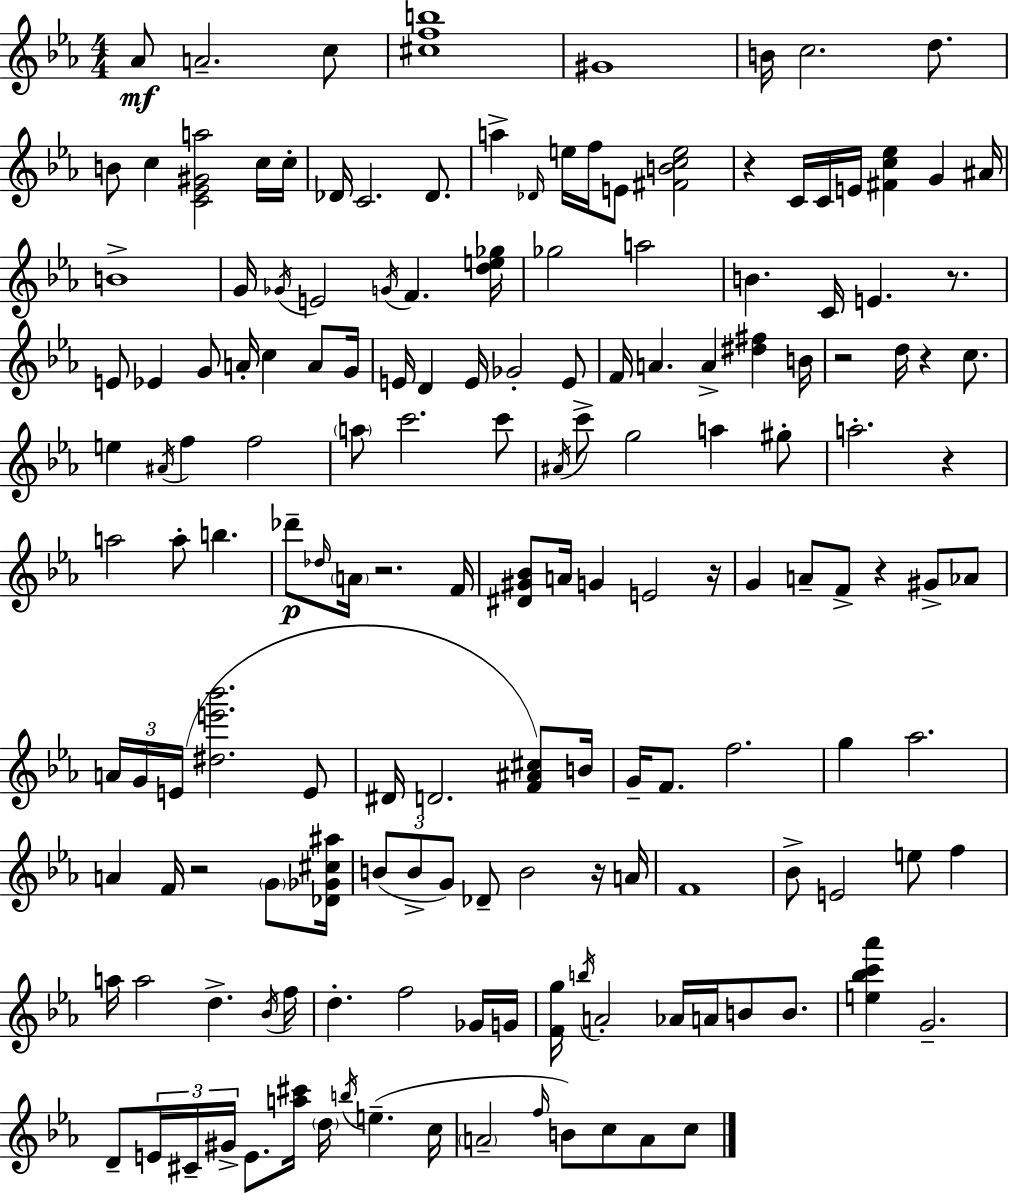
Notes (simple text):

Ab4/e A4/h. C5/e [C#5,F5,B5]/w G#4/w B4/s C5/h. D5/e. B4/e C5/q [C4,Eb4,G#4,A5]/h C5/s C5/s Db4/s C4/h. Db4/e. A5/q {Db4/s} E5/s F5/s E4/e [F#4,B4,C5,E5]/h R/q C4/s C4/s E4/s [F#4,C5,Eb5]/q G4/q A#4/s B4/w G4/s {Gb4/s} E4/h {G4/s} F4/q. [D5,E5,Gb5]/s Gb5/h A5/h B4/q. C4/s E4/q. R/e. E4/e Eb4/q G4/e A4/s C5/q A4/e G4/s E4/s D4/q E4/s Gb4/h E4/e F4/s A4/q. A4/q [D#5,F#5]/q B4/s R/h D5/s R/q C5/e. E5/q {A#4/s} F5/q F5/h A5/e C6/h. C6/e {A#4/s} C6/e G5/h A5/q G#5/e A5/h. R/q A5/h A5/e B5/q. Db6/e {Db5/s} A4/s R/h. F4/s [D#4,G#4,Bb4]/e A4/s G4/q E4/h R/s G4/q A4/e F4/e R/q G#4/e Ab4/e 3(A4/s G4/s E4/s) [D#5,E6,Bb6]/h. E4/e D#4/s D4/h. [F4,A#4,C#5]/e B4/s G4/s F4/e. F5/h. G5/q Ab5/h. A4/q F4/s R/h G4/e [Db4,Gb4,C#5,A#5]/s 3(B4/e B4/e G4/e) Db4/e B4/h R/s A4/s F4/w Bb4/e E4/h E5/e F5/q A5/s A5/h D5/q. {Bb4/s} F5/s D5/q. F5/h Gb4/s G4/s [F4,G5]/s {B5/s} A4/h Ab4/s A4/s B4/e B4/e. [E5,Bb5,C6,Ab6]/q G4/h. D4/e 3(E4/s C#4/s G#4/s) E4/e. [A5,C#6]/s D5/s {B5/s} E5/q. C5/s A4/h {F5/s} B4/e C5/e A4/e C5/e